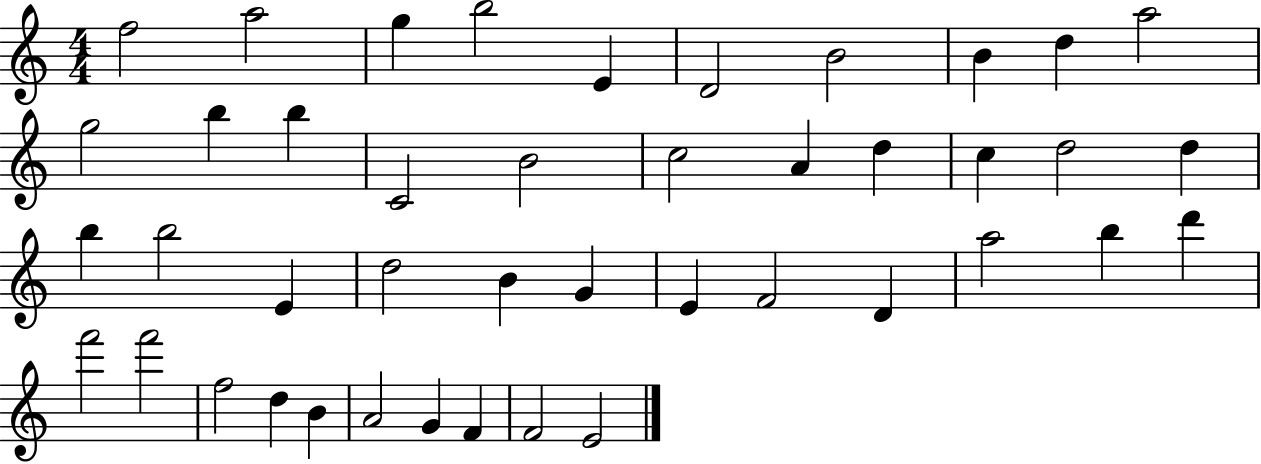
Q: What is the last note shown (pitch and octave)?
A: E4